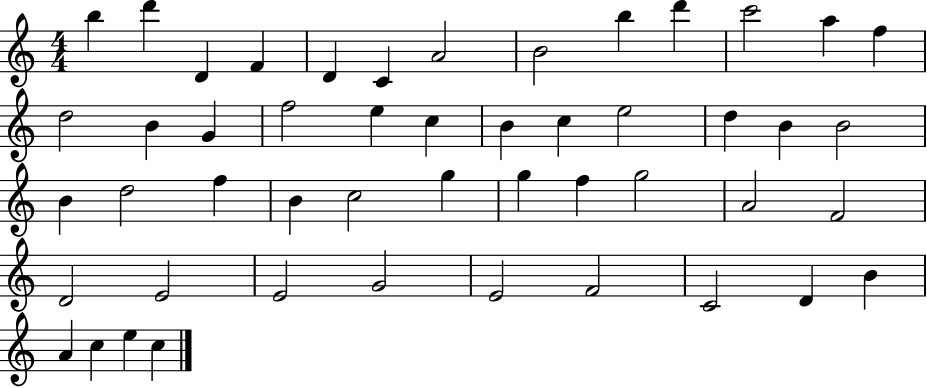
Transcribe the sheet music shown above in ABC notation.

X:1
T:
M:4/4
L:1/8
K:C
b2 d'2 D2 F2 | D2 C2 A4 | B4 b2 d'2 | c'4 a2 f2 |
d4 B2 G2 | f4 e2 c2 | B2 c2 e4 | d2 B2 B4 |
B2 d4 f2 | B2 c4 g2 | g2 f2 g4 | A4 F4 |
D4 E4 | E4 G4 | E4 F4 | C4 D2 B2 |
A2 c2 e2 c2 |]